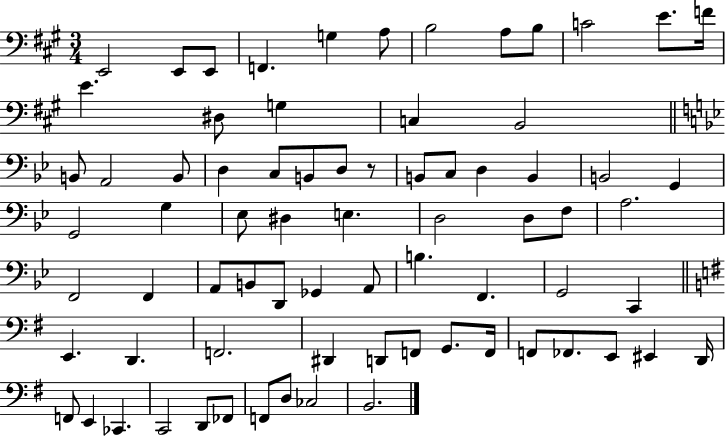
{
  \clef bass
  \numericTimeSignature
  \time 3/4
  \key a \major
  e,2 e,8 e,8 | f,4. g4 a8 | b2 a8 b8 | c'2 e'8. f'16 | \break e'4. dis8 g4 | c4 b,2 | \bar "||" \break \key bes \major b,8 a,2 b,8 | d4 c8 b,8 d8 r8 | b,8 c8 d4 b,4 | b,2 g,4 | \break g,2 g4 | ees8 dis4 e4. | d2 d8 f8 | a2. | \break f,2 f,4 | a,8 b,8 d,8 ges,4 a,8 | b4. f,4. | g,2 c,4 | \break \bar "||" \break \key g \major e,4. d,4. | f,2. | dis,4 d,8 f,8 g,8. f,16 | f,8 fes,8. e,8 eis,4 d,16 | \break f,8 e,4 ces,4. | c,2 d,8 fes,8 | f,8 d8 ces2 | b,2. | \break \bar "|."
}